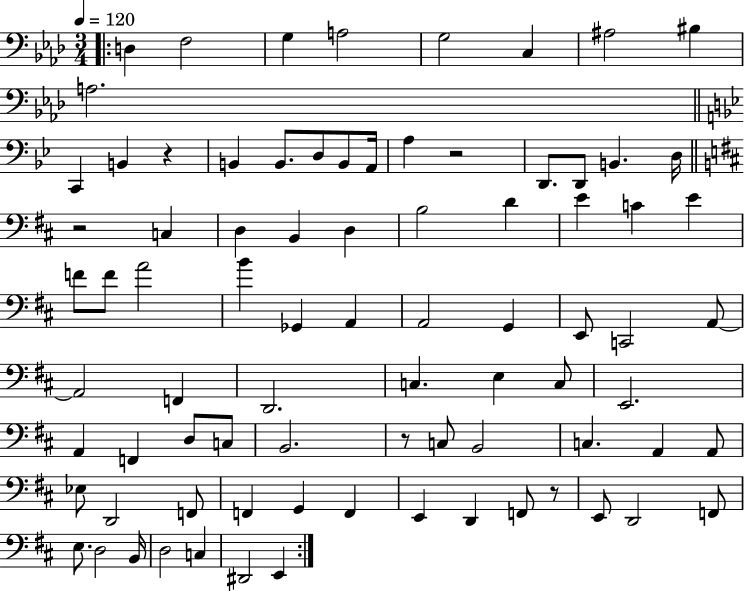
D3/q F3/h G3/q A3/h G3/h C3/q A#3/h B#3/q A3/h. C2/q B2/q R/q B2/q B2/e. D3/e B2/e A2/s A3/q R/h D2/e. D2/e B2/q. D3/s R/h C3/q D3/q B2/q D3/q B3/h D4/q E4/q C4/q E4/q F4/e F4/e A4/h B4/q Gb2/q A2/q A2/h G2/q E2/e C2/h A2/e A2/h F2/q D2/h. C3/q. E3/q C3/e E2/h. A2/q F2/q D3/e C3/e B2/h. R/e C3/e B2/h C3/q. A2/q A2/e Eb3/e D2/h F2/e F2/q G2/q F2/q E2/q D2/q F2/e R/e E2/e D2/h F2/e E3/e. D3/h B2/s D3/h C3/q D#2/h E2/q